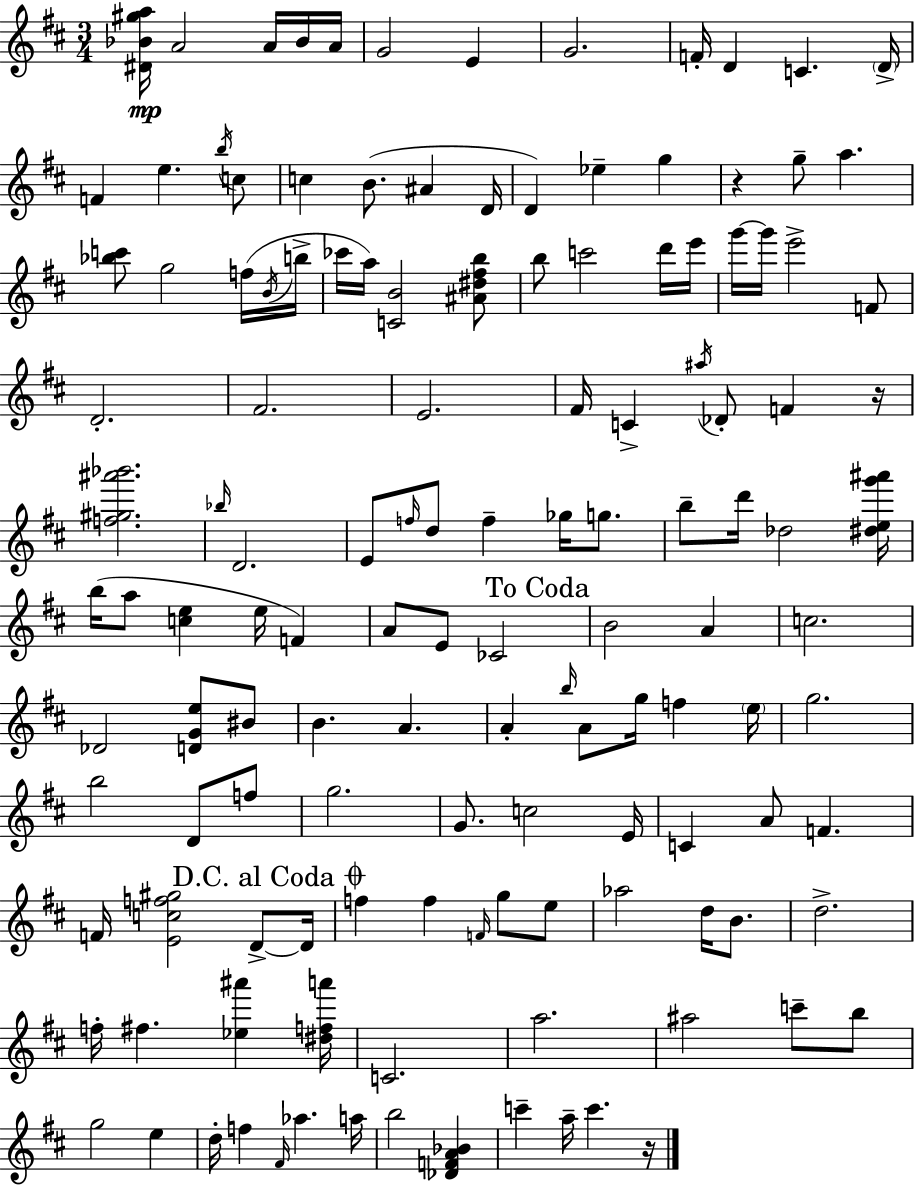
[D#4,Bb4,G#5,A5]/s A4/h A4/s Bb4/s A4/s G4/h E4/q G4/h. F4/s D4/q C4/q. D4/s F4/q E5/q. {B5/s} C5/e C5/q B4/e. A#4/q D4/s D4/q Eb5/q G5/q R/q G5/e A5/q. [Bb5,C6]/e G5/h F5/s {B4/s} B5/s Cb6/s A5/s [C4,B4]/h [A#4,D#5,F#5,B5]/e B5/e C6/h D6/s E6/s G6/s G6/s E6/h F4/e D4/h. F#4/h. E4/h. F#4/s C4/q {A#5/s} Db4/e F4/q R/s [F5,G#5,A#6,Bb6]/h. {Bb5/s} D4/h. E4/e {F5/s} D5/e F5/q Gb5/s G5/e. B5/e D6/s Db5/h [D#5,E5,G6,A#6]/s B5/s A5/e [C5,E5]/q E5/s F4/q A4/e E4/e Cb4/h B4/h A4/q C5/h. Db4/h [D4,G4,E5]/e B#4/e B4/q. A4/q. A4/q {B5/s} A4/e G5/s F5/q E5/s G5/h. B5/h D4/e F5/e G5/h. G4/e. C5/h E4/s C4/q A4/e F4/q. F4/s [E4,C5,F5,G#5]/h D4/e D4/s F5/q F5/q {F4/s} G5/e E5/e Ab5/h D5/s B4/e. D5/h. F5/s F#5/q. [Eb5,A#6]/q [D#5,F5,A6]/s C4/h. A5/h. A#5/h C6/e B5/e G5/h E5/q D5/s F5/q {F#4/s} Ab5/q. A5/s B5/h [Db4,F4,A4,Bb4]/q C6/q A5/s C6/q. R/s